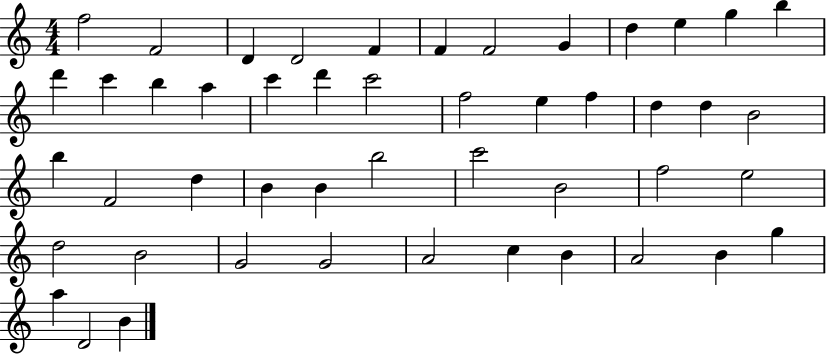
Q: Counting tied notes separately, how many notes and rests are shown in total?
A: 48